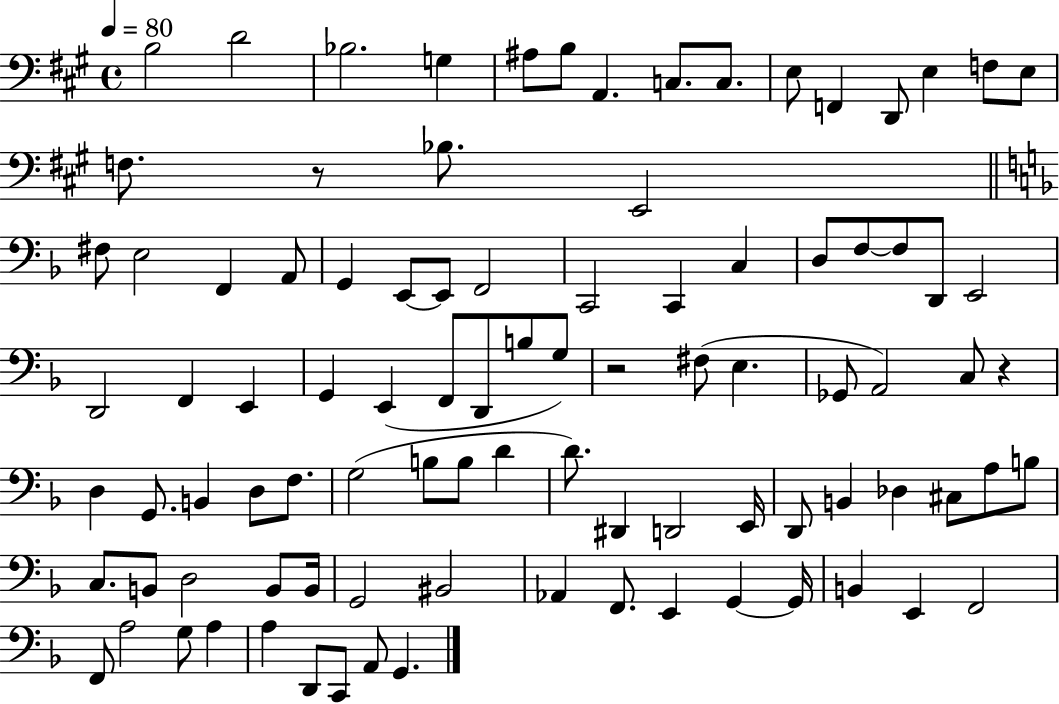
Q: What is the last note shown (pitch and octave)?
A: G2